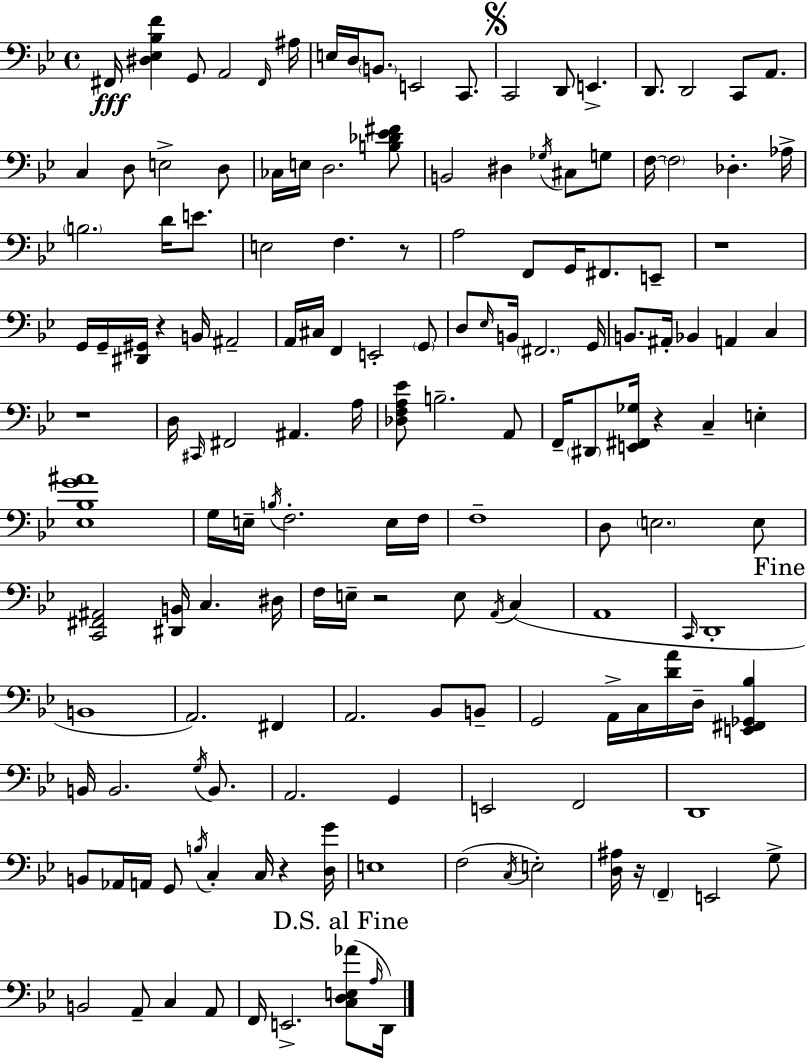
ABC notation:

X:1
T:
M:C
L:1/8
K:Bb clef=bass
!fff!^F,,/2 [^D,E,B,=F]2 G,, A,,4 {^F,,/2} ^A,/2 | =E,/2 D,/2 =B,,3/2 =E,,4 C,,3/2 !segno!| C,,4 D,, !accent!=E,,3 | D,,3/2 D,,4 C,, A,,3/2 |
C,2 D, !accent!=E,4 D, | _C,/2 =E,/2 D,6 [=B,_D_E^F] | =B,,4 ^D,2 {/_G,/2} ^C, =G, | F,/2- F,4 ._D,3 !accent!_A,/2 |
=B,6 D/2 =E3/2 | =E,4 F,3 z | A,4 F,, G,,/2 ^F,,3/2 !tenuto!=E,, | z8 |
G,,/2 !tenuto!G,,/2 [^D,,^G,,]/2 z2 =B,,/2 !tenuto!^A,,4 | A,,/2 ^C,/2 F,,2 .=E,,4 G,, | D, {E,/2} =B,,/2 ^F,,6 G,,/2 | =B,,3/2 .^A,,/2 _B,,2 =A,,2 C,2 |
z8 | D,/2 {^C,,/2} ^F,,4 ^A,,3 =A,/2 | [_D,F,A,E] !tenuto!=B,6 A,, | !tenuto!F,,/2 ^D,, [=E,,^F,,_G,]/2 z2 !tenuto!C,2 .=E,2 |
[E,B,G^A]8 | G,/2 !tenuto!=E,/2 {/=B,/2} .F,6 =E,/2 F,/2 | !tenuto!F,8 | D, =E,6 =E, |
[C,,^F,,^A,,]4 [^D,,=B,,]/2 C,3 ^D,/2 | F,/2 !tenuto!=E,/2 z4 =E, {/A,,/2} (C,2 | A,,8 | {C,,/2} .D,,8 "^Fine"|
=B,,8 | A,,6) ^F,,2 | A,,6 B,, !tenuto!=B,, | G,,4 !accent!A,,/2 C,/2 [DA]/2 !tenuto!D,/2 [=E,,^F,,_G,,B,]2 |
=B,,/2 =B,,6 {/G,/2} =B,,3/2 | A,,6 G,,2 | =E,,4 F,,4 | D,,8 |
=B,, _A,,/2 =A,,/2 G,, {/=B,/2} .C,2 C,/2 z2 [D,G]/2 | =E,8 | (F,4 {/C,/2} .=E,4) | [D,^A,]/2 z/2 !tenuto!F,,2 =E,,4 !accent!G, |
=B,,4 !tenuto!A,, C,2 A,, | F,,/2 !accent!=E,,6 ([C,D,=E,_A] {=A,/2} D,,/2) "^D.S. al Fine"|]